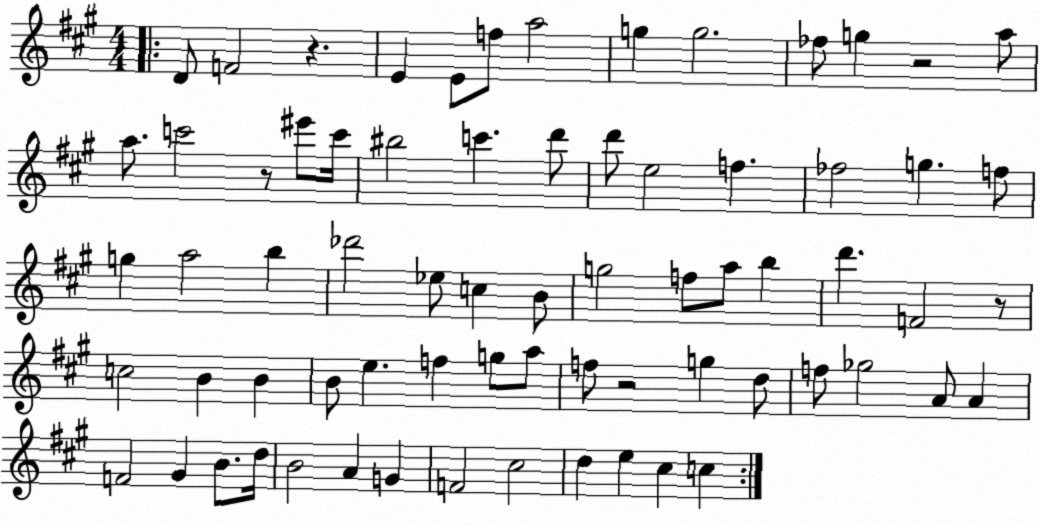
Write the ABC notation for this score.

X:1
T:
M:4/4
L:1/8
K:A
|: D =F4 z3 | E2 E =f a4 | =g2 =g6 | _f =g2 z4 a |
a3/2 =c'4 z ^e' =c'/2 | ^b4 =c'3 d' | d' e4 =f3 | _f4 =g3 =f |
=g2 a4 b2 | _d'4 _e =c2 B | =g4 =f a b2 | d'3 =F4 z |
=c4 B2 B2 | B e3 =f2 =g a | =f z4 =g2 d | =f _g4 A A2 |
=F4 G2 B3/2 d/2 | B4 A2 =G2 | =F4 c4 | d2 e2 c2 =c2 :|